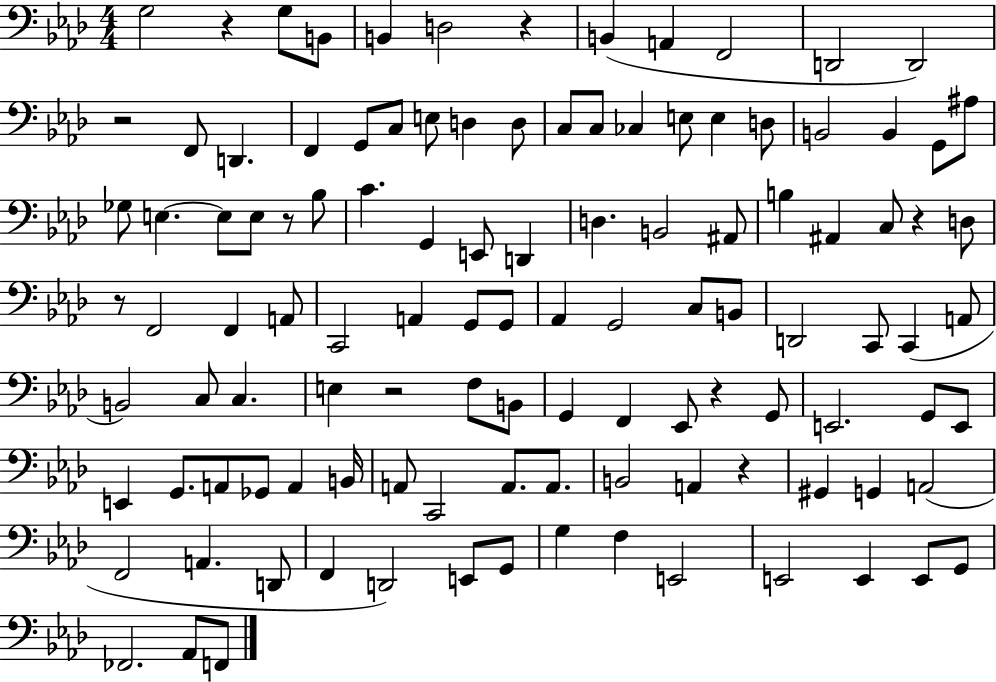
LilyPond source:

{
  \clef bass
  \numericTimeSignature
  \time 4/4
  \key aes \major
  g2 r4 g8 b,8 | b,4 d2 r4 | b,4( a,4 f,2 | d,2 d,2) | \break r2 f,8 d,4. | f,4 g,8 c8 e8 d4 d8 | c8 c8 ces4 e8 e4 d8 | b,2 b,4 g,8 ais8 | \break ges8 e4.~ e8 e8 r8 bes8 | c'4. g,4 e,8 d,4 | d4. b,2 ais,8 | b4 ais,4 c8 r4 d8 | \break r8 f,2 f,4 a,8 | c,2 a,4 g,8 g,8 | aes,4 g,2 c8 b,8 | d,2 c,8 c,4( a,8 | \break b,2) c8 c4. | e4 r2 f8 b,8 | g,4 f,4 ees,8 r4 g,8 | e,2. g,8 e,8 | \break e,4 g,8. a,8 ges,8 a,4 b,16 | a,8 c,2 a,8. a,8. | b,2 a,4 r4 | gis,4 g,4 a,2( | \break f,2 a,4. d,8 | f,4 d,2) e,8 g,8 | g4 f4 e,2 | e,2 e,4 e,8 g,8 | \break fes,2. aes,8 f,8 | \bar "|."
}